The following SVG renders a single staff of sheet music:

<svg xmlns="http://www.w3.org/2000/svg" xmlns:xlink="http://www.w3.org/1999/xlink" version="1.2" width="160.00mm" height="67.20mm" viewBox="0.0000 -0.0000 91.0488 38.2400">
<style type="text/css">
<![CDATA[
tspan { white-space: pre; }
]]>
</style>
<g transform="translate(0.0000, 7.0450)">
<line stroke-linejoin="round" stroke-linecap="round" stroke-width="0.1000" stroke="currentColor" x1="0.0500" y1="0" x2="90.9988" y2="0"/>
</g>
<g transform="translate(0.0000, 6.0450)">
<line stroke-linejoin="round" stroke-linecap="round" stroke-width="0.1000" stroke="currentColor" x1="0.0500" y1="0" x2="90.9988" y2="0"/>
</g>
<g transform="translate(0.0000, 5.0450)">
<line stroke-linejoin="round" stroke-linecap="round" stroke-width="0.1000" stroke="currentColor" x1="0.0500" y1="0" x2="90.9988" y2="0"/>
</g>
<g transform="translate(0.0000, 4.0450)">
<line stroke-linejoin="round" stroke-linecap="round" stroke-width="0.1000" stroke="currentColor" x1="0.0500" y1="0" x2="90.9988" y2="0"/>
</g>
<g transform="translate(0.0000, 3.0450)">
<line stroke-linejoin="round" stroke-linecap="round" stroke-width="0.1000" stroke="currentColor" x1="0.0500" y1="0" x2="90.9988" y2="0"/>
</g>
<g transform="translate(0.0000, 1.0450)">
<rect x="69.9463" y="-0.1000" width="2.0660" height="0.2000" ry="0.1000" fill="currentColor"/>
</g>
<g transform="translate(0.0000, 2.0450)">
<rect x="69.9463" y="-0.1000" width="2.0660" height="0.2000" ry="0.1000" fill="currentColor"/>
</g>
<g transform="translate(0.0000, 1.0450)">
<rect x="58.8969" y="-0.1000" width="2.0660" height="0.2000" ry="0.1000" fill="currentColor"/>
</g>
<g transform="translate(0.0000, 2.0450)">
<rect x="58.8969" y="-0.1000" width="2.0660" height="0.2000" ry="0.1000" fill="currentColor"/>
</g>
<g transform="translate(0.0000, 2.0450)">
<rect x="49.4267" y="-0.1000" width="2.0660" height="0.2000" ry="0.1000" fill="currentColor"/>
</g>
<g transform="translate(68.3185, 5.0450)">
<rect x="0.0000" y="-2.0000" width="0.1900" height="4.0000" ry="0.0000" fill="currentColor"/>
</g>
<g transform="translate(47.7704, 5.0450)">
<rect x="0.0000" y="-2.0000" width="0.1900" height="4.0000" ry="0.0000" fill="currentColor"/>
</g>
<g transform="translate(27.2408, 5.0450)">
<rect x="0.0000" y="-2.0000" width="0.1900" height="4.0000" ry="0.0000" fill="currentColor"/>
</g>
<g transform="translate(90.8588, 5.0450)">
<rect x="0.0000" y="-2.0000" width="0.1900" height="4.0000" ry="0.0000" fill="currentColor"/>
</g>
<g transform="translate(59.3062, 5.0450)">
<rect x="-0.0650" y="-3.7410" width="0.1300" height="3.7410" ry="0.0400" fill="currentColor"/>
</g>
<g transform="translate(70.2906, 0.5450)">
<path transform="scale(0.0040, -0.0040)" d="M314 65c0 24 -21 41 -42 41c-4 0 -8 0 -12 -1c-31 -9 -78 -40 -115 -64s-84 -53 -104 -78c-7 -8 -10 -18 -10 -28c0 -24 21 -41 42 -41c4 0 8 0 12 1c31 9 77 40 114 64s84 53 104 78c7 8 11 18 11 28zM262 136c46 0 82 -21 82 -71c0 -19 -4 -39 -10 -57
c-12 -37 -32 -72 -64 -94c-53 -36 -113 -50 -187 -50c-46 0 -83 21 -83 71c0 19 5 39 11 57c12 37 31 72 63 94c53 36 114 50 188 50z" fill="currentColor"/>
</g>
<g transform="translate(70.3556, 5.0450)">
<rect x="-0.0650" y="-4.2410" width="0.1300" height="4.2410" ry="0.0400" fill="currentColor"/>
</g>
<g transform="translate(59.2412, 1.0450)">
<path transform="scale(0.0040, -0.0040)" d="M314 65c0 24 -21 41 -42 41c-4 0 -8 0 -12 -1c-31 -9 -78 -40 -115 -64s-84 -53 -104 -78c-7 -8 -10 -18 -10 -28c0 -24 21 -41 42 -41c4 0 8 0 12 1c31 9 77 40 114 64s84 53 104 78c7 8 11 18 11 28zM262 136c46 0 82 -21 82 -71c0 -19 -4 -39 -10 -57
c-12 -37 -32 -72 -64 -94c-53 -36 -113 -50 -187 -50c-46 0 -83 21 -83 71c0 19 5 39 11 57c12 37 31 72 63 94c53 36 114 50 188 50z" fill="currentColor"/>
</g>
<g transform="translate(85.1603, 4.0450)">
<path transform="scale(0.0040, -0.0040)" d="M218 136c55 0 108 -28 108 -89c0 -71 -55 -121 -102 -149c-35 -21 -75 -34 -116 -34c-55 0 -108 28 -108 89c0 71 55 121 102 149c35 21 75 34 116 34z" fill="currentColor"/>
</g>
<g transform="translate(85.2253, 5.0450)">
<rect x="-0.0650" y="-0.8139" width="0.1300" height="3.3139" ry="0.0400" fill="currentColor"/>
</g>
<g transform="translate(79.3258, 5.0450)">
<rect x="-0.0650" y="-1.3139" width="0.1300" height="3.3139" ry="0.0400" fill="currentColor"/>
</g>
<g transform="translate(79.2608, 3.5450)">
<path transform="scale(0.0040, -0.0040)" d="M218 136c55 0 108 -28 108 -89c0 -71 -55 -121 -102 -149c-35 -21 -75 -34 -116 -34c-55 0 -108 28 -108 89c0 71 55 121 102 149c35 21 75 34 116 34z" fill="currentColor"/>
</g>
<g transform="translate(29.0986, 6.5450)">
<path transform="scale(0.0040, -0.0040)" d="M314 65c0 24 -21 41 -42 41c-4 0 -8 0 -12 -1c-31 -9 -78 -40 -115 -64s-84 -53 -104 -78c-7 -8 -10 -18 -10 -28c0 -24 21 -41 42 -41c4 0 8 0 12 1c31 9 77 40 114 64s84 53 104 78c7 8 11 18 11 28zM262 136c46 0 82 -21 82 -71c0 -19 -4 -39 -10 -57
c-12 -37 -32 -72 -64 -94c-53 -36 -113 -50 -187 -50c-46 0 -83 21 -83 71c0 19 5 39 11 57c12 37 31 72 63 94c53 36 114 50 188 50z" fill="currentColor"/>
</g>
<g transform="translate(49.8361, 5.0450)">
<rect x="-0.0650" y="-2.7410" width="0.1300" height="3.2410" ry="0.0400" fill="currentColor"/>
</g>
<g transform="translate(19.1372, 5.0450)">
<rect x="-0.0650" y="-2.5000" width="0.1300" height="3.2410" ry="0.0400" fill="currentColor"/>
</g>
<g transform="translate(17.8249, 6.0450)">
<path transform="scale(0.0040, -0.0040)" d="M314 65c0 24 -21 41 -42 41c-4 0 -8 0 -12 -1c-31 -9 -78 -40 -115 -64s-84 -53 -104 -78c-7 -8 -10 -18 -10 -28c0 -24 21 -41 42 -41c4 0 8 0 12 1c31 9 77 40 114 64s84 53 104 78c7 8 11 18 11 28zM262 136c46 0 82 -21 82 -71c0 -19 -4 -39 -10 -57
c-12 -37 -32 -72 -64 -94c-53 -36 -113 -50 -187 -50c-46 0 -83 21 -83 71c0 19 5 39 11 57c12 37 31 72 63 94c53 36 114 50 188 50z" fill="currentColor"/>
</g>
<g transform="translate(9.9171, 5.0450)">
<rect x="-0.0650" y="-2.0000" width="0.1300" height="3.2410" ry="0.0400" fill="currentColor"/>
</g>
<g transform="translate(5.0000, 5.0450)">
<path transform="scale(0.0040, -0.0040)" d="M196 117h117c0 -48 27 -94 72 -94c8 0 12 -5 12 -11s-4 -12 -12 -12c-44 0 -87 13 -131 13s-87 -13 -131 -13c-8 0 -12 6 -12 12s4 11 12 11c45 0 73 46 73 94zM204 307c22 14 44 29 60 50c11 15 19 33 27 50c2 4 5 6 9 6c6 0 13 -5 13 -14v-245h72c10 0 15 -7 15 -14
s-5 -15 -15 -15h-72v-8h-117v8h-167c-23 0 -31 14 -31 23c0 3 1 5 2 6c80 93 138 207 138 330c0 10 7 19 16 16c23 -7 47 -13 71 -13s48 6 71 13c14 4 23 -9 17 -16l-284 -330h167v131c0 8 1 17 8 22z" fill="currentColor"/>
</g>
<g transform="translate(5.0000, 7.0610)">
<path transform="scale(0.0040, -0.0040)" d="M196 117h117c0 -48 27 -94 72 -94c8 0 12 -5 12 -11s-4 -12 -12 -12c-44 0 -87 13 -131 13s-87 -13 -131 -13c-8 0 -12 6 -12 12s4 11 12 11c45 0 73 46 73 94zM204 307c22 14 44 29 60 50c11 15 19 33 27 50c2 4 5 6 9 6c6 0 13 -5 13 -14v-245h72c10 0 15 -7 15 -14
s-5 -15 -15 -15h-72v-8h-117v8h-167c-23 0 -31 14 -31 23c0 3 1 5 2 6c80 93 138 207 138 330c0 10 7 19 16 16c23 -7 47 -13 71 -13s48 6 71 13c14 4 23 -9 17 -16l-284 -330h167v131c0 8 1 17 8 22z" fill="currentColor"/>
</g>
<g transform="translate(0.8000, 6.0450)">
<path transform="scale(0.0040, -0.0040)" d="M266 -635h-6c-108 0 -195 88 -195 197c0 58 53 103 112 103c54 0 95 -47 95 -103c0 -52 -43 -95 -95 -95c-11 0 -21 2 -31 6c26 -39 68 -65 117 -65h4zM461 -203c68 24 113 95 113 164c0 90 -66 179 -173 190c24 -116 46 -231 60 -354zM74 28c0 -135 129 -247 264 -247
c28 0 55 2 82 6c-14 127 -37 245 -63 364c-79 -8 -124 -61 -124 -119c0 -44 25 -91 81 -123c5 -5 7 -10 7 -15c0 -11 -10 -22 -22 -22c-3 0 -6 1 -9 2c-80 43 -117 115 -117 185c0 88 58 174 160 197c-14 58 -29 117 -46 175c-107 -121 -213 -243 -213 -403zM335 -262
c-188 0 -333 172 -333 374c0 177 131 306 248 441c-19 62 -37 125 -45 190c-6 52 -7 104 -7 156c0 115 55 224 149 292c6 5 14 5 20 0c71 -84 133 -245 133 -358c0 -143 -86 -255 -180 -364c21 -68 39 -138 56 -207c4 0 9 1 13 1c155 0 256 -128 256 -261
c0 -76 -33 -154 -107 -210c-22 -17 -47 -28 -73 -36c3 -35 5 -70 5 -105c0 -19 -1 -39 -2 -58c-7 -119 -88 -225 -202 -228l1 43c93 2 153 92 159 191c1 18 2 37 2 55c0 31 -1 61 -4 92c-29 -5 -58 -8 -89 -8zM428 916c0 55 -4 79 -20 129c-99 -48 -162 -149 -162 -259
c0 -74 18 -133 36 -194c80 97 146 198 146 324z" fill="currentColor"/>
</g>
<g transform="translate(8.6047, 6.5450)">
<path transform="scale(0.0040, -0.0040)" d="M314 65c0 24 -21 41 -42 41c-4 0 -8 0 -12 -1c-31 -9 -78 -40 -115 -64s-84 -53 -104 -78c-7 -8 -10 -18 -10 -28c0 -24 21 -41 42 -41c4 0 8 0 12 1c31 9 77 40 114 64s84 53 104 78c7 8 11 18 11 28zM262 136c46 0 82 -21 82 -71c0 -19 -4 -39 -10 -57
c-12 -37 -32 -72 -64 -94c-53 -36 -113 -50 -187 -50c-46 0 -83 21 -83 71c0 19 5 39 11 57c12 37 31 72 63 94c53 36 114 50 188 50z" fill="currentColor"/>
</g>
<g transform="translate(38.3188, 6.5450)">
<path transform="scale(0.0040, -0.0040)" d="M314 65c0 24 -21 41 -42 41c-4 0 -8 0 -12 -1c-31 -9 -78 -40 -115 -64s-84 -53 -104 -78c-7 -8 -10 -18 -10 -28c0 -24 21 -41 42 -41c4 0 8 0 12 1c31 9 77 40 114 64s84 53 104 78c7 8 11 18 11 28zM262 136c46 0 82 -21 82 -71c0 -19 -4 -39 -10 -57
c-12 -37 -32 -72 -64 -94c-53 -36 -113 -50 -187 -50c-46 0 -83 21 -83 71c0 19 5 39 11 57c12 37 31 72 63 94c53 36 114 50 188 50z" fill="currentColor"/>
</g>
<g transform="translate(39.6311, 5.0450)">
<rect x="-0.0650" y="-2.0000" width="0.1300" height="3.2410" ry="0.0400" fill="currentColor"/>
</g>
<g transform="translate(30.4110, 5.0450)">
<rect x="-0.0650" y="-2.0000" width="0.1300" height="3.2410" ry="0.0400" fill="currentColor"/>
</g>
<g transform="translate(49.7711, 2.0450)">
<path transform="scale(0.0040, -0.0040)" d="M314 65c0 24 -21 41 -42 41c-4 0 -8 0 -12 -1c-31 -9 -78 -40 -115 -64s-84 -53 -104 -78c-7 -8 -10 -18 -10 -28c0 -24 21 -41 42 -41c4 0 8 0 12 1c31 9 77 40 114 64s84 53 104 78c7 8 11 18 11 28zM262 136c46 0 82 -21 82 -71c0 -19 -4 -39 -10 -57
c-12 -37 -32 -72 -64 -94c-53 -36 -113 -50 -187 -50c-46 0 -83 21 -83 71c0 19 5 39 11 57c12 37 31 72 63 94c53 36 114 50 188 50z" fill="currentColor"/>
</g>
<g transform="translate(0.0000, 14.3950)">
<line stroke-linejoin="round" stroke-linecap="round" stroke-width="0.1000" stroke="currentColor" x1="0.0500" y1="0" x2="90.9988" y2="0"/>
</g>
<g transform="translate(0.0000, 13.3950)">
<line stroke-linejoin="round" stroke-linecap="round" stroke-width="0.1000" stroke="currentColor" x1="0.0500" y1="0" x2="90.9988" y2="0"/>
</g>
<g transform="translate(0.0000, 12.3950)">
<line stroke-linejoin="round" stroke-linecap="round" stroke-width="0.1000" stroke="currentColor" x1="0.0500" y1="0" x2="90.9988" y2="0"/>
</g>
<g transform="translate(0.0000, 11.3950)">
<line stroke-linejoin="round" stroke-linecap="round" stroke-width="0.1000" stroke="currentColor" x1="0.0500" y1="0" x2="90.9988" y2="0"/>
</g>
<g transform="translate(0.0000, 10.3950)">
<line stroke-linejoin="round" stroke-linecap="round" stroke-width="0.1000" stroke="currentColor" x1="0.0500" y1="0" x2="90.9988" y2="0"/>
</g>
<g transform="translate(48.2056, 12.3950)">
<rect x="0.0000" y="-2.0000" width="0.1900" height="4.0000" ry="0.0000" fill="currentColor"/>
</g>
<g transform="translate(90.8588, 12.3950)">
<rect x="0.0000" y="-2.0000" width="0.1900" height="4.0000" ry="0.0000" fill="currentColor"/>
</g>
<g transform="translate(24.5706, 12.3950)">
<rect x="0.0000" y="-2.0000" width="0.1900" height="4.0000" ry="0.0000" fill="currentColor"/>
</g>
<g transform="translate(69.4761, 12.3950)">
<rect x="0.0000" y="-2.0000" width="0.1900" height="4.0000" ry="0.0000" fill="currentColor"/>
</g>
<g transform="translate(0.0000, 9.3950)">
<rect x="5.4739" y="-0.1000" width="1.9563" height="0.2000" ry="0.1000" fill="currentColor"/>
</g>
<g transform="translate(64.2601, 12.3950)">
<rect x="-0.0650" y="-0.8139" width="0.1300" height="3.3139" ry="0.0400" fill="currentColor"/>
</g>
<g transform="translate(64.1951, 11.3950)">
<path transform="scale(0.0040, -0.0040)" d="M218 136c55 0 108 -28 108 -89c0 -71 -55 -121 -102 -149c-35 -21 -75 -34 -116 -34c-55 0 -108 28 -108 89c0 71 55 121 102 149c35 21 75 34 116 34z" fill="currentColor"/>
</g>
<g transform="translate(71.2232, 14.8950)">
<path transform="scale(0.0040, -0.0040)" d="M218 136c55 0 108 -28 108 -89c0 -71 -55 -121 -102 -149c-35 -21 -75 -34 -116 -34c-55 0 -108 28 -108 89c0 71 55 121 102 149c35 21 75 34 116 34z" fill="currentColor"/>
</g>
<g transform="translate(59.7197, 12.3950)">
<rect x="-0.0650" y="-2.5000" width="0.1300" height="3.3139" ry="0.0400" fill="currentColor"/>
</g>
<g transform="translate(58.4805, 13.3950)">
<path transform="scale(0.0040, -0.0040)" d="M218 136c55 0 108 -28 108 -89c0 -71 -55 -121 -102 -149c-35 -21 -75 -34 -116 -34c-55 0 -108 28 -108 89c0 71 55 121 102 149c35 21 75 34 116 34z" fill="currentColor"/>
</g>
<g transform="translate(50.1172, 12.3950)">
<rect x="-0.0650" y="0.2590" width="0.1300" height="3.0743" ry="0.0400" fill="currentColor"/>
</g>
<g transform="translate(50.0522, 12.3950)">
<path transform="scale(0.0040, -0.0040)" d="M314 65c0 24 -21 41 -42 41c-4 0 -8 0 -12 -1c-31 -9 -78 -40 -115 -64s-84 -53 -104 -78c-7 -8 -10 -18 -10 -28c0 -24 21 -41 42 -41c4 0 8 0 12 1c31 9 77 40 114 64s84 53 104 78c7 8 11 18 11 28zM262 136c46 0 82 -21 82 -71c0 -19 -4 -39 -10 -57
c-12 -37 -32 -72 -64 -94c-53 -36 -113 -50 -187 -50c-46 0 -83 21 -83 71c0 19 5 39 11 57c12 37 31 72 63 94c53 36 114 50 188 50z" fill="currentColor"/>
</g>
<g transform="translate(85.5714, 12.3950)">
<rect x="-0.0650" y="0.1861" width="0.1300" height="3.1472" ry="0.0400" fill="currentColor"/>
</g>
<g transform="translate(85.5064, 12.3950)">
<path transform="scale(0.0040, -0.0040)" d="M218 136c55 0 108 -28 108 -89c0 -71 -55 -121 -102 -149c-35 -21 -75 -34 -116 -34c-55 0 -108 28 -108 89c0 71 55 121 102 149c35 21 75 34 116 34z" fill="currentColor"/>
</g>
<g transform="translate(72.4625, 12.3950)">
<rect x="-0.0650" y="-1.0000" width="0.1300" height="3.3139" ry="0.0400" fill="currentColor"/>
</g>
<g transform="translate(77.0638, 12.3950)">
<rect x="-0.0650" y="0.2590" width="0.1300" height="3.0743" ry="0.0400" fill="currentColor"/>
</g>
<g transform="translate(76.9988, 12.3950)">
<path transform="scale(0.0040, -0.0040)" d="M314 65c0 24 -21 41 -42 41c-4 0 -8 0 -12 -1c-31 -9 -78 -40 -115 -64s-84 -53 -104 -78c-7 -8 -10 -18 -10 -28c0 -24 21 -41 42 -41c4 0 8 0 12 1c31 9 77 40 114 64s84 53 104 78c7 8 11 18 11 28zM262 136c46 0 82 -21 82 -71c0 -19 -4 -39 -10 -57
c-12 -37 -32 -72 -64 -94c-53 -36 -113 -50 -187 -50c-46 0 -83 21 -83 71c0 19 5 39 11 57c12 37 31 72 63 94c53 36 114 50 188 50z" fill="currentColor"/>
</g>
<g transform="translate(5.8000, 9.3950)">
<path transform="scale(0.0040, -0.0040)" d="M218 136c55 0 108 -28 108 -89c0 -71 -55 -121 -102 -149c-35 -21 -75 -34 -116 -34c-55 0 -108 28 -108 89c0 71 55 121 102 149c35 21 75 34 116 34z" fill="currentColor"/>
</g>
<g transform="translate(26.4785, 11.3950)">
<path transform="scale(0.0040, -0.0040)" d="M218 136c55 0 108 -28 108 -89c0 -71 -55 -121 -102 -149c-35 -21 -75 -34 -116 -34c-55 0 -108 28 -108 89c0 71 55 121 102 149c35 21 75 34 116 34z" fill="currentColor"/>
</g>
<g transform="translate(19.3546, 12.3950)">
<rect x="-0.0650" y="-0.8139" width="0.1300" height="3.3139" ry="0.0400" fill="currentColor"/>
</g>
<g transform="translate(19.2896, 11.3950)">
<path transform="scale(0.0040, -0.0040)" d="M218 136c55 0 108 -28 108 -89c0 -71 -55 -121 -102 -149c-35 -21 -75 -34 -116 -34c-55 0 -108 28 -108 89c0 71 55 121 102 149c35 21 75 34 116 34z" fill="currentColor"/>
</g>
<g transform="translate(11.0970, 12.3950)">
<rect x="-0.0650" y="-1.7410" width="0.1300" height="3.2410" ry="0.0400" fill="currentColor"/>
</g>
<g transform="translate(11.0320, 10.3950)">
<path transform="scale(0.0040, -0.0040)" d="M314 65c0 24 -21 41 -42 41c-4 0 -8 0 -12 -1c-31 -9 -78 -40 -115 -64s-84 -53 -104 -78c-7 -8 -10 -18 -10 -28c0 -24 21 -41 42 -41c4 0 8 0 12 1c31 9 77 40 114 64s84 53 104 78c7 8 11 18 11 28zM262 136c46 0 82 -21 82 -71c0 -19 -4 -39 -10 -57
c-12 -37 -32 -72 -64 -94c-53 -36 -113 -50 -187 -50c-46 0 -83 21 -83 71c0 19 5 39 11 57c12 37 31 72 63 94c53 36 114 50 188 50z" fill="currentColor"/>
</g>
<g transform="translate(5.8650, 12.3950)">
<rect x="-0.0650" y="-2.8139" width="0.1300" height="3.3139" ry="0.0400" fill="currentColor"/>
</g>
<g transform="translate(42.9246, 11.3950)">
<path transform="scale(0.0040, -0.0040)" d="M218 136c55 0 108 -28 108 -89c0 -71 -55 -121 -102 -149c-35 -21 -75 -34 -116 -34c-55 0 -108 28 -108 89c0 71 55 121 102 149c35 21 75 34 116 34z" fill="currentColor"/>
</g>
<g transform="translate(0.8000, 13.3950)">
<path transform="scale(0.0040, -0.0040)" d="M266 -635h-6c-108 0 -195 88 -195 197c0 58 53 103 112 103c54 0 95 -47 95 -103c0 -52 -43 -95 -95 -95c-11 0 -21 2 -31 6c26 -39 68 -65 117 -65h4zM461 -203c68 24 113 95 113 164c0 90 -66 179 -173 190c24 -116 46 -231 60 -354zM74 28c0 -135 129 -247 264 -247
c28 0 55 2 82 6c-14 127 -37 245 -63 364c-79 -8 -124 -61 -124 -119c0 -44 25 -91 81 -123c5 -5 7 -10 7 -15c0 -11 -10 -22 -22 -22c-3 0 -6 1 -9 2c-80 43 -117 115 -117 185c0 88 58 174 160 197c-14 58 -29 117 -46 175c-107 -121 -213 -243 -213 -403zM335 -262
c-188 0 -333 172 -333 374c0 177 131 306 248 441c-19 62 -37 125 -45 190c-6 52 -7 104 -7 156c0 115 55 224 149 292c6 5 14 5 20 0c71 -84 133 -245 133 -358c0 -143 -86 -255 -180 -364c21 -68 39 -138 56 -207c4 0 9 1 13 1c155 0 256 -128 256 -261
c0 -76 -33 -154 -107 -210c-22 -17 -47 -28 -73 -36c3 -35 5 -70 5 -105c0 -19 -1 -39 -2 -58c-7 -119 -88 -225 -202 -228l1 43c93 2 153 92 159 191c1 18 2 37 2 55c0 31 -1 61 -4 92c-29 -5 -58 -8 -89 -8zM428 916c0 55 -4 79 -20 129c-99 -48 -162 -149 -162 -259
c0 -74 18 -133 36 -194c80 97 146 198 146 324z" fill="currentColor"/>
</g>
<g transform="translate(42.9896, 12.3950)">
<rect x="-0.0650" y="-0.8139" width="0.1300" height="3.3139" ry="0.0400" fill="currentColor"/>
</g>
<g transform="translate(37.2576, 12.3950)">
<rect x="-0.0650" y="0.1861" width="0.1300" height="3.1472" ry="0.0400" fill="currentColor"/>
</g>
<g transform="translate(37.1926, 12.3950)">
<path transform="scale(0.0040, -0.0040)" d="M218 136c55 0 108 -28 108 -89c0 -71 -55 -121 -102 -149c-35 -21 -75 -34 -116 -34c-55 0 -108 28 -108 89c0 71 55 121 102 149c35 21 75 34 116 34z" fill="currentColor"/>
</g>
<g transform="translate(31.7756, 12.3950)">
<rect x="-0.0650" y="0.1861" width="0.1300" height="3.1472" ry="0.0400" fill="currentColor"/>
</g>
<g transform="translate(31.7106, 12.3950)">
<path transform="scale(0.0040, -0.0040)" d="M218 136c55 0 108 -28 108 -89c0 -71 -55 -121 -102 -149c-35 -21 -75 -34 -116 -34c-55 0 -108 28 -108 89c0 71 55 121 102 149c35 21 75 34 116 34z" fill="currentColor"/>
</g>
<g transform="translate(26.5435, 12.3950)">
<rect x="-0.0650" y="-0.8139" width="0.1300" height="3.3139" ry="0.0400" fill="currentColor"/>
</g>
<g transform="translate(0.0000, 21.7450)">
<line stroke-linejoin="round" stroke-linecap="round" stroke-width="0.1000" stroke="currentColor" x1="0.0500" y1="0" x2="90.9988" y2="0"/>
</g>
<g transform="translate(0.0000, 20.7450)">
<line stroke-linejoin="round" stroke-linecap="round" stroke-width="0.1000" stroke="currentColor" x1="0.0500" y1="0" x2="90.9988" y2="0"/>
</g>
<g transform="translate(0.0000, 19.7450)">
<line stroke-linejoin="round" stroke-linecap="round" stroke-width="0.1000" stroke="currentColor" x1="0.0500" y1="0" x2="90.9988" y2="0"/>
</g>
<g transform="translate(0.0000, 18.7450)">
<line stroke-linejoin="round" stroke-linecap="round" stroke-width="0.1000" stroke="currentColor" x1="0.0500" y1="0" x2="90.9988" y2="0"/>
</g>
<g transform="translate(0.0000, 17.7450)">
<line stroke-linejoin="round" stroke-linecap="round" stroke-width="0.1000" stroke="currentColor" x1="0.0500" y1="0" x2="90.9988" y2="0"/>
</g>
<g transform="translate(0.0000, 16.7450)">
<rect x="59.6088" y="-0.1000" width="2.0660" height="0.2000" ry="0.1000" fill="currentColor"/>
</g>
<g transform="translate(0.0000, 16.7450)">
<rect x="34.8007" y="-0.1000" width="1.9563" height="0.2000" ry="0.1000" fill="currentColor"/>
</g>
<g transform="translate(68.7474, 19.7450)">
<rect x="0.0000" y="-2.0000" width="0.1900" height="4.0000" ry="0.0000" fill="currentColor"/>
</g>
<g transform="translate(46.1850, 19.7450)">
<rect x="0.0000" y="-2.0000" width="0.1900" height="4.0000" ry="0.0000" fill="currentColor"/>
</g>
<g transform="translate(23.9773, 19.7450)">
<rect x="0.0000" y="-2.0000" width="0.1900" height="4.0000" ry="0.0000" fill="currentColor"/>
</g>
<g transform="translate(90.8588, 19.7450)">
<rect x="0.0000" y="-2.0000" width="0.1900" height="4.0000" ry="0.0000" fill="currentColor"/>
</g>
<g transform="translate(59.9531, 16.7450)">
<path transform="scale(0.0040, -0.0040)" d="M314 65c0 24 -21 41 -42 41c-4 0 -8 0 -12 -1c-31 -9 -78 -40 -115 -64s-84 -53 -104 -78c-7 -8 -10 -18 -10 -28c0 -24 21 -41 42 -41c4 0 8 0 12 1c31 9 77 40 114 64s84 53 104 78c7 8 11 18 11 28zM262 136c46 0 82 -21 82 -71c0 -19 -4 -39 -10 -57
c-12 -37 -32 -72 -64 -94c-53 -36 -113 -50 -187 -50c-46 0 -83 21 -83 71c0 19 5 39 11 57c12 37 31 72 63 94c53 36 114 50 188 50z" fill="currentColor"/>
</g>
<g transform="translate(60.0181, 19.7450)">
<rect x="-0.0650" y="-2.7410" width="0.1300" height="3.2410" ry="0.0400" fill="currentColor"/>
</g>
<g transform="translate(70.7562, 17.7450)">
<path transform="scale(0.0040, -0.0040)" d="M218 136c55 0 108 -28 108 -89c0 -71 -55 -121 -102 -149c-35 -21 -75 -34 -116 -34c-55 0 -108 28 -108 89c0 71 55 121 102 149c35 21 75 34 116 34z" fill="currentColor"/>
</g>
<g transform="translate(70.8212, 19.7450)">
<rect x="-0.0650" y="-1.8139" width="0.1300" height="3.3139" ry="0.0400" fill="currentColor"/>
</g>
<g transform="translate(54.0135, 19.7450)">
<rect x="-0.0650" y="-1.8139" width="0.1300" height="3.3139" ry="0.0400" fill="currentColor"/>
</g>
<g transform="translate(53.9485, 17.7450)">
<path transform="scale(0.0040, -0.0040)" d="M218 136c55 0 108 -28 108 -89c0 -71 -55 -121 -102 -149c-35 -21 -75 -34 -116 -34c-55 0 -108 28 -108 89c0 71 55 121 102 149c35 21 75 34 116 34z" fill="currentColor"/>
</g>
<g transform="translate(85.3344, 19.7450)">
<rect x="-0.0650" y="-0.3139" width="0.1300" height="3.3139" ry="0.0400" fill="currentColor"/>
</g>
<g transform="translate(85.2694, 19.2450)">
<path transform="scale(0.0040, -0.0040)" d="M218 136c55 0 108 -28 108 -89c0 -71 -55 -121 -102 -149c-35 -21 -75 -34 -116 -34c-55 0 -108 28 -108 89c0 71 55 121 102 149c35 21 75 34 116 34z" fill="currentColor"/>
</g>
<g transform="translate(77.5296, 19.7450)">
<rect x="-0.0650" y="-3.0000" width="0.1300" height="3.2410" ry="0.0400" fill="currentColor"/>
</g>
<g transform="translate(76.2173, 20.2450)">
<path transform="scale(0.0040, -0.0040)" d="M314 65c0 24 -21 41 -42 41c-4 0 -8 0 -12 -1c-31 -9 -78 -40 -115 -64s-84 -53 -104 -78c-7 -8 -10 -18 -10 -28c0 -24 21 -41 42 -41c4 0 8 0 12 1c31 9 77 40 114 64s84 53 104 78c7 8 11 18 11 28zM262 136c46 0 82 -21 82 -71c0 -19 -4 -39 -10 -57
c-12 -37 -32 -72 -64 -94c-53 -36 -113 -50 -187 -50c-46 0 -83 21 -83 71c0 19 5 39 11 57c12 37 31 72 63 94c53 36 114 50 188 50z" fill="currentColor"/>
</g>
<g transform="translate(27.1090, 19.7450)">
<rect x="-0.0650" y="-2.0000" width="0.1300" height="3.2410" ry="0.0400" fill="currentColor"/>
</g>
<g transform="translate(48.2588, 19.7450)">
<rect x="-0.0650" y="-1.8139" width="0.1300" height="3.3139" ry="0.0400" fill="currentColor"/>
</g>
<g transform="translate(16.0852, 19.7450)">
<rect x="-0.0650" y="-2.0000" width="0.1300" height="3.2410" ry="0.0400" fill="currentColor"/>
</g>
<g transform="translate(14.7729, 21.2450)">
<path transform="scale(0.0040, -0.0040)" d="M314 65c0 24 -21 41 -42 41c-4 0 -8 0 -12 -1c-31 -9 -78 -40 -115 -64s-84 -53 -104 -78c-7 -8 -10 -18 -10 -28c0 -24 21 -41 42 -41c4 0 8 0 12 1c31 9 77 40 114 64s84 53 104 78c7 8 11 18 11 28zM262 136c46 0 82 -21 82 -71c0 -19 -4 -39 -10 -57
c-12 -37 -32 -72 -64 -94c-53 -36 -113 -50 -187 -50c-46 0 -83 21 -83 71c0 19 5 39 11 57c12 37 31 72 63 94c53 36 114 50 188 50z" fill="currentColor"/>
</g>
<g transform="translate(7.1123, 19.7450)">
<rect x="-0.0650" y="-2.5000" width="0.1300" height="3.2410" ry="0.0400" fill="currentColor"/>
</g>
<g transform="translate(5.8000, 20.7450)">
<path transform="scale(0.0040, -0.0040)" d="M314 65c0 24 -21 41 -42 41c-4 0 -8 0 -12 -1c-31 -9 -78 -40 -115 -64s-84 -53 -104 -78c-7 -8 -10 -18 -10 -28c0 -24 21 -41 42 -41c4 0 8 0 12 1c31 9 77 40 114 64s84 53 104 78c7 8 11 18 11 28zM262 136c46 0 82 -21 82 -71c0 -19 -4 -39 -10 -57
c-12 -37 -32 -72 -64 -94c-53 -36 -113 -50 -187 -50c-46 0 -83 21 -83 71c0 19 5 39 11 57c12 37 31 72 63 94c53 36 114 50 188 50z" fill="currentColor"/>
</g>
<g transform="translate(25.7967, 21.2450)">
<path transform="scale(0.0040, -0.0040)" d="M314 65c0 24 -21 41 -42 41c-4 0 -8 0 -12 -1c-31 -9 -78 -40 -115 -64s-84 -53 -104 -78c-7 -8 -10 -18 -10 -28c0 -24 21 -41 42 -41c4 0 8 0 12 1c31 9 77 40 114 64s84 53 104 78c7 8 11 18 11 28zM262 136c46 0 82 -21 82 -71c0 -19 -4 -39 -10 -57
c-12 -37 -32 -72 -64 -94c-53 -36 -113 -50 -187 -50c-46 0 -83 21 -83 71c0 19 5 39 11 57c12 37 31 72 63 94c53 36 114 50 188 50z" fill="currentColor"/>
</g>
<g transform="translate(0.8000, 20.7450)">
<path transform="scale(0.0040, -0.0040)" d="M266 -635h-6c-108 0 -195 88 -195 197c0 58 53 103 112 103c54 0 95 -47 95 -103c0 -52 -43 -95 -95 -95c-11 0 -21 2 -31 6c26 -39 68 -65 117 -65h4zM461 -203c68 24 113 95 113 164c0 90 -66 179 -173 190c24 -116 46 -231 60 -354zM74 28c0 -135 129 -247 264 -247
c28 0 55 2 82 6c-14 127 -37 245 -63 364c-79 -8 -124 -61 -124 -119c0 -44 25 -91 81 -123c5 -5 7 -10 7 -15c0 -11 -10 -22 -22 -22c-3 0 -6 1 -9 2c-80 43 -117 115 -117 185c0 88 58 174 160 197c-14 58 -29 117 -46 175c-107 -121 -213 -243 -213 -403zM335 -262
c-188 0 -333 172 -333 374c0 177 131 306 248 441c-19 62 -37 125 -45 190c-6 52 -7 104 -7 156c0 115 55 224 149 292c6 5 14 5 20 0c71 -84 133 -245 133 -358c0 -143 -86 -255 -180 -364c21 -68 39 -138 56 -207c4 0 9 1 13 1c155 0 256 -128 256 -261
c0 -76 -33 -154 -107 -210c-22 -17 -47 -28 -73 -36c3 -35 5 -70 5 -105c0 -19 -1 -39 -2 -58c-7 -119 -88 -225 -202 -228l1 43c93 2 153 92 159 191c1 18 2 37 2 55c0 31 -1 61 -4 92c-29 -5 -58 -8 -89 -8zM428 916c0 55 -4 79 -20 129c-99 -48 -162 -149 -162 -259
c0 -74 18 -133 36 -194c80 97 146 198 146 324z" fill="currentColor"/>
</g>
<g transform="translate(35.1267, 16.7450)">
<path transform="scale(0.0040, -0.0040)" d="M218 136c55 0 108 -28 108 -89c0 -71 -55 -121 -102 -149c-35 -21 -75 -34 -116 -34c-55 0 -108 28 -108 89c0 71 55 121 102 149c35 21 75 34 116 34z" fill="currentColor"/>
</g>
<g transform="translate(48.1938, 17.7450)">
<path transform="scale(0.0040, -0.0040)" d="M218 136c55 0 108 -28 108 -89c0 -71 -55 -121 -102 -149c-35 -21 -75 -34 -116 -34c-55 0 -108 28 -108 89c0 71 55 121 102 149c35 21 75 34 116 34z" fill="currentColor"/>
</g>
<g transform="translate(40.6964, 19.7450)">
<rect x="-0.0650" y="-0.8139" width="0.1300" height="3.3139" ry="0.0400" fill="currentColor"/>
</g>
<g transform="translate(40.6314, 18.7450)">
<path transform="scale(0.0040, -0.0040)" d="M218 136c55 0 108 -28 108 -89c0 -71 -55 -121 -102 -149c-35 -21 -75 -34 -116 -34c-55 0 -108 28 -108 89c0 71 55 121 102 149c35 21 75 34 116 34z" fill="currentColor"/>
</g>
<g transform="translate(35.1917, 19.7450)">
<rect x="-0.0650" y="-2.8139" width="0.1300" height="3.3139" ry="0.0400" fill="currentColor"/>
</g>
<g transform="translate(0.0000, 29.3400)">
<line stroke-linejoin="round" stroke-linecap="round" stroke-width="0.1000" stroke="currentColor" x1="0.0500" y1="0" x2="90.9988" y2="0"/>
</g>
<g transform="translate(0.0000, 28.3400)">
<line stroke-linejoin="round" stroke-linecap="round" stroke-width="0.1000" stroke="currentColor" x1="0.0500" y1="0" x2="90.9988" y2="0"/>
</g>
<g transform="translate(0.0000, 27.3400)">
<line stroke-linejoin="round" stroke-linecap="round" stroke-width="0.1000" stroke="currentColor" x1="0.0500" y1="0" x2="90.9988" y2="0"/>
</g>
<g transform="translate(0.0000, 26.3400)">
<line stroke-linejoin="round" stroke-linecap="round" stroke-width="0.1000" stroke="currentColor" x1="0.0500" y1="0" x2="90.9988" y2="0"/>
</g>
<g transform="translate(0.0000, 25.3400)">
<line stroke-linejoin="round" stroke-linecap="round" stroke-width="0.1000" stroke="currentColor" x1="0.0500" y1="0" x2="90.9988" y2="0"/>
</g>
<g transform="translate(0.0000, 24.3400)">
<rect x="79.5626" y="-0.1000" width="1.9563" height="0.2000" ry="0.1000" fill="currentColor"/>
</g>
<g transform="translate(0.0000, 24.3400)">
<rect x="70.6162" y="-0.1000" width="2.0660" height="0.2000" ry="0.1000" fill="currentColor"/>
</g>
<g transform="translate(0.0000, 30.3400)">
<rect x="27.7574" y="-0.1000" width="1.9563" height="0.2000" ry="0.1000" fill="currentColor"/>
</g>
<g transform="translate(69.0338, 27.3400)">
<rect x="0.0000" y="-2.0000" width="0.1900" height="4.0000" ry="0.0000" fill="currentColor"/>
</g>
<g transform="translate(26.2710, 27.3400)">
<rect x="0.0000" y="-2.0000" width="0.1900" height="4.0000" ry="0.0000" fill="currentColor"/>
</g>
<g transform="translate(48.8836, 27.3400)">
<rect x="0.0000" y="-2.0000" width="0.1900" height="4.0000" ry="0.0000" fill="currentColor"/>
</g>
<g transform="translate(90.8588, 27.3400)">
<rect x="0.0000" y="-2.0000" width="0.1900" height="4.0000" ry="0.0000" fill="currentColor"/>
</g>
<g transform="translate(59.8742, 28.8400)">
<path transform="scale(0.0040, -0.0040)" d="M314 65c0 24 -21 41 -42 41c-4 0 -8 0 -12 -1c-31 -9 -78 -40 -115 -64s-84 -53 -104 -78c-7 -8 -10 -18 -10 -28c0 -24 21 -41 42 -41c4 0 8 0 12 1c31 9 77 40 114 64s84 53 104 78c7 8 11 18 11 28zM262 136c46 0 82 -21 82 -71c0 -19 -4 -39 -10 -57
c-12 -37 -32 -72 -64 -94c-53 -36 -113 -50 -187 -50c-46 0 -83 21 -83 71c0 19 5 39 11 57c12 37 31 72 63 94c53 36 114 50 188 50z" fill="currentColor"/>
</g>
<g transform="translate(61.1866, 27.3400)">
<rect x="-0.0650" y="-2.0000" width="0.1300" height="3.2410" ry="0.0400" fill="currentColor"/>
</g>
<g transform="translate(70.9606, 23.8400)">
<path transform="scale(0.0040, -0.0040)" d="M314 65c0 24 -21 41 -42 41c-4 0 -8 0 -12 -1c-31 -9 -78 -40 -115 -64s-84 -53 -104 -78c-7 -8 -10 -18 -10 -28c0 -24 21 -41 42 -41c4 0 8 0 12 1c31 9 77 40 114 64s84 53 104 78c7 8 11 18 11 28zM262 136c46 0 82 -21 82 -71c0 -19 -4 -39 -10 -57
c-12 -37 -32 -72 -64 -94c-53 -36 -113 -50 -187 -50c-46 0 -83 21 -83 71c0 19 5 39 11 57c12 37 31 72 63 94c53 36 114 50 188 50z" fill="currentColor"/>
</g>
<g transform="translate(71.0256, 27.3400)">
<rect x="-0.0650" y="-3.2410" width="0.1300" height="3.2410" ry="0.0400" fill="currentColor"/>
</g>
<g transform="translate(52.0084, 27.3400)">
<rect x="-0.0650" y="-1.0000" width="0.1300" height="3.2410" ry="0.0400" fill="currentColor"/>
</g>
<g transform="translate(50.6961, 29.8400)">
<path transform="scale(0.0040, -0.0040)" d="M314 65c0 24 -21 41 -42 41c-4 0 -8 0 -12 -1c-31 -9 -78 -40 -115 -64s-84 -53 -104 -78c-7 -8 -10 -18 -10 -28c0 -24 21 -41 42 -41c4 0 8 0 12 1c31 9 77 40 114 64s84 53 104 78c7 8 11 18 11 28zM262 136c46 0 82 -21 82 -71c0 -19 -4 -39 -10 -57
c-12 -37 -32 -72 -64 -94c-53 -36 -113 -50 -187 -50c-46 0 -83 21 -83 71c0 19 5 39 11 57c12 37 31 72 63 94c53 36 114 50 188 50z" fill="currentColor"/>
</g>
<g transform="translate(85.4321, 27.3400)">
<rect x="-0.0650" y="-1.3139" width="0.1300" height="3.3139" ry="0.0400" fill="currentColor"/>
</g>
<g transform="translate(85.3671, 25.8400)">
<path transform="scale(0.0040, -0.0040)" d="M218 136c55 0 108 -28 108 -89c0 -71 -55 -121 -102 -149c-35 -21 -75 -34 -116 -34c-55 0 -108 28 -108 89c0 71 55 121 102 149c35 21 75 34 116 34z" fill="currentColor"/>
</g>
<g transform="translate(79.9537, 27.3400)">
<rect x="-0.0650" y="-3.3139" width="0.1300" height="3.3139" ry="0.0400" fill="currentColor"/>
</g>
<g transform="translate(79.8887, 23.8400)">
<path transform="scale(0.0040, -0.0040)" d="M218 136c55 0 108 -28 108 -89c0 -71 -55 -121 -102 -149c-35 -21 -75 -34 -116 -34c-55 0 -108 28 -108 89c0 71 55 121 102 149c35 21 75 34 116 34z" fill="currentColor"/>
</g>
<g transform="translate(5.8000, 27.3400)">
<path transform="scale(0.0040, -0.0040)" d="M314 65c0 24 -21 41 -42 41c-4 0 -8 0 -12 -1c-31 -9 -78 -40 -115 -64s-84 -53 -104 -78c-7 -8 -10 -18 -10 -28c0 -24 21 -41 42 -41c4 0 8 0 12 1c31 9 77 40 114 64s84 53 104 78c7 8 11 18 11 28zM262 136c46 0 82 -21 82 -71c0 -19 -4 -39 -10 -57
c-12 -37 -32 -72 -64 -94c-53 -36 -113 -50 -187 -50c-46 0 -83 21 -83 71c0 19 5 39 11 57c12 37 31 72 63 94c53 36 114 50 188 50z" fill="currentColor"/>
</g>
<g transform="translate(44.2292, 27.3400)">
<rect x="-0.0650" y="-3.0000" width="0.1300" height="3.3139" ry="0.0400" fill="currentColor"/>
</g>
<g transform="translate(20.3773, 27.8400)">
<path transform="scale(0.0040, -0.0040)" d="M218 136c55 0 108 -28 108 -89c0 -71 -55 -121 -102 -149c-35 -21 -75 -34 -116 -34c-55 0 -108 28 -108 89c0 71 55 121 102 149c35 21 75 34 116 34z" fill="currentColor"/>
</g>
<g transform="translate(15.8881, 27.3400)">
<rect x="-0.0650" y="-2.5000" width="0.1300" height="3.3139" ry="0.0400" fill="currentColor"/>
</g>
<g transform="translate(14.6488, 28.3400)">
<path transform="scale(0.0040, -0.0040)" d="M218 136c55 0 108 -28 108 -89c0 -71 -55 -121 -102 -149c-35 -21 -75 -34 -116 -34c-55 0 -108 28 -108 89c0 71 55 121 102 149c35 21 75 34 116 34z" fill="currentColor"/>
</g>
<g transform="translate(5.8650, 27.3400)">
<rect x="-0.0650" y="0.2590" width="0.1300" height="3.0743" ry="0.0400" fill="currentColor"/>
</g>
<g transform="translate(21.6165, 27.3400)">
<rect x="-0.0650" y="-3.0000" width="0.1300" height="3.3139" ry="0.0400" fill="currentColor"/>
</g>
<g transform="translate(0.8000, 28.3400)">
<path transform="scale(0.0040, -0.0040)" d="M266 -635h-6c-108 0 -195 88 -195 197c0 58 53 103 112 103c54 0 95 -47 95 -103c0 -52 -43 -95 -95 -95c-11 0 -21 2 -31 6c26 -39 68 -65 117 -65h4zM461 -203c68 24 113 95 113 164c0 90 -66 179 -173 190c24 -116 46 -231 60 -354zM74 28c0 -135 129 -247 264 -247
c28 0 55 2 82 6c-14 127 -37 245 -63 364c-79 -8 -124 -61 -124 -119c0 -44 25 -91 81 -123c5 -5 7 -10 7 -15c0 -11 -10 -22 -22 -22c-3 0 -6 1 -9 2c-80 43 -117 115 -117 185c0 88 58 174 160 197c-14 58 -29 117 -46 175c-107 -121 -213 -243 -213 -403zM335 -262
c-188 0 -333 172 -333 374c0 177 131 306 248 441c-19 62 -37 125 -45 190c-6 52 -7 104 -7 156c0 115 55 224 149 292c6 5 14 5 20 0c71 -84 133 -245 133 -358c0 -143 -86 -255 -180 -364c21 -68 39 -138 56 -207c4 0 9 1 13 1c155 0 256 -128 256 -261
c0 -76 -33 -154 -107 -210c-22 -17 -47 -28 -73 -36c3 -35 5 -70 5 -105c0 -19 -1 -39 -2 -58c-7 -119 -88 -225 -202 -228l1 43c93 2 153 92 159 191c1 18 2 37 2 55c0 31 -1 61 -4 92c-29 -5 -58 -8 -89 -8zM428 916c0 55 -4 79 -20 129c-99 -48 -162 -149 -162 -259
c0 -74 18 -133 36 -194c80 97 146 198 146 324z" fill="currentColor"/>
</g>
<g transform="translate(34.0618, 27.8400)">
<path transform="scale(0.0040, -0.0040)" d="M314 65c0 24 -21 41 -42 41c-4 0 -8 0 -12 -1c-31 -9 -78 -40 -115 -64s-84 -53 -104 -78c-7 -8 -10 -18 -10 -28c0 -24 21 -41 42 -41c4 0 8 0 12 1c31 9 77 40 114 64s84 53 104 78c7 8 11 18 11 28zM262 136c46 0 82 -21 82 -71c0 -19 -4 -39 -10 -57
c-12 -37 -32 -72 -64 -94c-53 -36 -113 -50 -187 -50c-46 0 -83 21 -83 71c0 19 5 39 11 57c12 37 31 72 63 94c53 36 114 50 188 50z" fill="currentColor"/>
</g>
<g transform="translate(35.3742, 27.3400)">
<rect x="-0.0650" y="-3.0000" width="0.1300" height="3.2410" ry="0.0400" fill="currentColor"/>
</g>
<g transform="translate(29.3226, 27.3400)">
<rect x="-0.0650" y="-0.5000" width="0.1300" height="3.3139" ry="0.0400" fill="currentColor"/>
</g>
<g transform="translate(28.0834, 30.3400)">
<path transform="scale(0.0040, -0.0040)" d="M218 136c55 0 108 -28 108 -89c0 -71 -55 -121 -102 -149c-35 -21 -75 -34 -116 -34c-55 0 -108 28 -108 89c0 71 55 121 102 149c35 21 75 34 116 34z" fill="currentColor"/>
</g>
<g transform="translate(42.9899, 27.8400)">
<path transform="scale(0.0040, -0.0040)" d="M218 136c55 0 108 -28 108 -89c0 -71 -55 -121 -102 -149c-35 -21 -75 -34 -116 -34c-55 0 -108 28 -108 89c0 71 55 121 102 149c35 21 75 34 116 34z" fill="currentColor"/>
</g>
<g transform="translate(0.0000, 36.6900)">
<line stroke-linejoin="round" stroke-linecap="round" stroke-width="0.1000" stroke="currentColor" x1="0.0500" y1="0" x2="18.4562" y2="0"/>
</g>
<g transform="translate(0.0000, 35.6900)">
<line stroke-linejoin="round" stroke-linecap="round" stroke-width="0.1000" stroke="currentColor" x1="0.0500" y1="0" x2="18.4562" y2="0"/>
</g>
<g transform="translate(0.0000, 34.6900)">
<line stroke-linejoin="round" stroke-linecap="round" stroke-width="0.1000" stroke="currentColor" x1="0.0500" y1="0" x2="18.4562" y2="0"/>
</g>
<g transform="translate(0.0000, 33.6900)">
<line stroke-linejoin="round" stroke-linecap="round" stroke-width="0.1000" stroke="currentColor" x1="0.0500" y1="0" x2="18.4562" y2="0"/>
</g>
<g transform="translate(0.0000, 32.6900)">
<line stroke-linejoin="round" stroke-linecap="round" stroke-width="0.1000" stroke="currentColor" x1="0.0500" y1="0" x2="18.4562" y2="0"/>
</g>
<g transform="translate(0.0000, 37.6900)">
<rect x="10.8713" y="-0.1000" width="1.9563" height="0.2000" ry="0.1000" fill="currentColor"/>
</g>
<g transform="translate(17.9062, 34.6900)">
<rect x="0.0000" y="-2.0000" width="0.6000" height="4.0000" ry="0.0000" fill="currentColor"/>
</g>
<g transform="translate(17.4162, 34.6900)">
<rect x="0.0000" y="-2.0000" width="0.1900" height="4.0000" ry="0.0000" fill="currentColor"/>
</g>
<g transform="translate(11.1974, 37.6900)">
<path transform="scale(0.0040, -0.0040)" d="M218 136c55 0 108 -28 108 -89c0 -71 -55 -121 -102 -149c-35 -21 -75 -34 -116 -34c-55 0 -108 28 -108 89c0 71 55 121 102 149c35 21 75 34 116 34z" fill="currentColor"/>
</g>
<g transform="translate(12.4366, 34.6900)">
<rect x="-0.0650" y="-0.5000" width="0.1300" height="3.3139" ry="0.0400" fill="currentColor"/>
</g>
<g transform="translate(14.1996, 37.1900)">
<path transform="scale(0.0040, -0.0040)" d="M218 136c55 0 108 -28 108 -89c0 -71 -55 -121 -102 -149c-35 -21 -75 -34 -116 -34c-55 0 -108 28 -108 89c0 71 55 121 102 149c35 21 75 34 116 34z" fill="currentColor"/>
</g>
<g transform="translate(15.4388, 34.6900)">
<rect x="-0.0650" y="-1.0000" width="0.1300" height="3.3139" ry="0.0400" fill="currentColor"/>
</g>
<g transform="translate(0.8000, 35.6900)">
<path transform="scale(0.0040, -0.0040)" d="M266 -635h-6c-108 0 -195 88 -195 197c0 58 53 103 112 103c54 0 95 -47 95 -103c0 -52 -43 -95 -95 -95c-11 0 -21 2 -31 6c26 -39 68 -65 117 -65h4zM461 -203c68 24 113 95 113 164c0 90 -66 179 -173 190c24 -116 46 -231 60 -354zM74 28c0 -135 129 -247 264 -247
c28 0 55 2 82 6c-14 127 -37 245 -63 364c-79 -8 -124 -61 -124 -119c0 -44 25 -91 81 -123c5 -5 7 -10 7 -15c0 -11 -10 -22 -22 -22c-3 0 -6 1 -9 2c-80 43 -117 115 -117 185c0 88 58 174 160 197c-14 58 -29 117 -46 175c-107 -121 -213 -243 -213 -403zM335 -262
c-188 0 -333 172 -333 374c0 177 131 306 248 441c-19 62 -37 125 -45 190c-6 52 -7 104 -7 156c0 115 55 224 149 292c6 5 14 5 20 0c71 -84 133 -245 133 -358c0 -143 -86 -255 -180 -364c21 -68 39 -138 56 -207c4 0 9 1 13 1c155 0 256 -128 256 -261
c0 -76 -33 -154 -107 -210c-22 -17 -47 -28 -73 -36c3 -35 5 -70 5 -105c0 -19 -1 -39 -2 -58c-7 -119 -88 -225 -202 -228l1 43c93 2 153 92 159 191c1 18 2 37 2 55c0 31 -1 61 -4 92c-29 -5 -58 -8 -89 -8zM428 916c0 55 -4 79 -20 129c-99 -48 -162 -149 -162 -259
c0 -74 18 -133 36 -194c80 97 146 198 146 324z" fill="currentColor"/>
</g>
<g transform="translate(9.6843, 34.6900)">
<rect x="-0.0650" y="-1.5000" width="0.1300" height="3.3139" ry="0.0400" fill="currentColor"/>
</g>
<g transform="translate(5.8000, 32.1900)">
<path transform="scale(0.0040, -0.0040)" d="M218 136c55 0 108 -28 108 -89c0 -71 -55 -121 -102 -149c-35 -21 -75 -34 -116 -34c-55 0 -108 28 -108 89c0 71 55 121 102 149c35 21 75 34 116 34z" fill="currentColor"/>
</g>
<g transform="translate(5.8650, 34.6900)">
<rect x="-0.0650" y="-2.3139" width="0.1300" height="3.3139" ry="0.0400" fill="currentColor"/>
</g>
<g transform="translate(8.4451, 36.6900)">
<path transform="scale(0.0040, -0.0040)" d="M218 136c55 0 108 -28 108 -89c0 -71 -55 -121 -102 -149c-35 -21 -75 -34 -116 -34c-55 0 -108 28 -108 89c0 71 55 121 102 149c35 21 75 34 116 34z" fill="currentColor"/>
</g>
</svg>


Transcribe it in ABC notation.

X:1
T:
M:4/4
L:1/8
K:C
F4 G4 | F4 F4 | a4 c'4 | d'4 e2 d2 |
a2 f4 d2 | d2 B2 B2 d2 | B4 G2 d2 | D2 B4 B2 |
G4 F4 | F4 a2 d2 | f2 f2 a4 | f2 A4 c2 |
B4 G2 A2 | C2 A4 A2 | D4 F4 | b4 b2 e2 |
g2 E2 C2 D2 |]